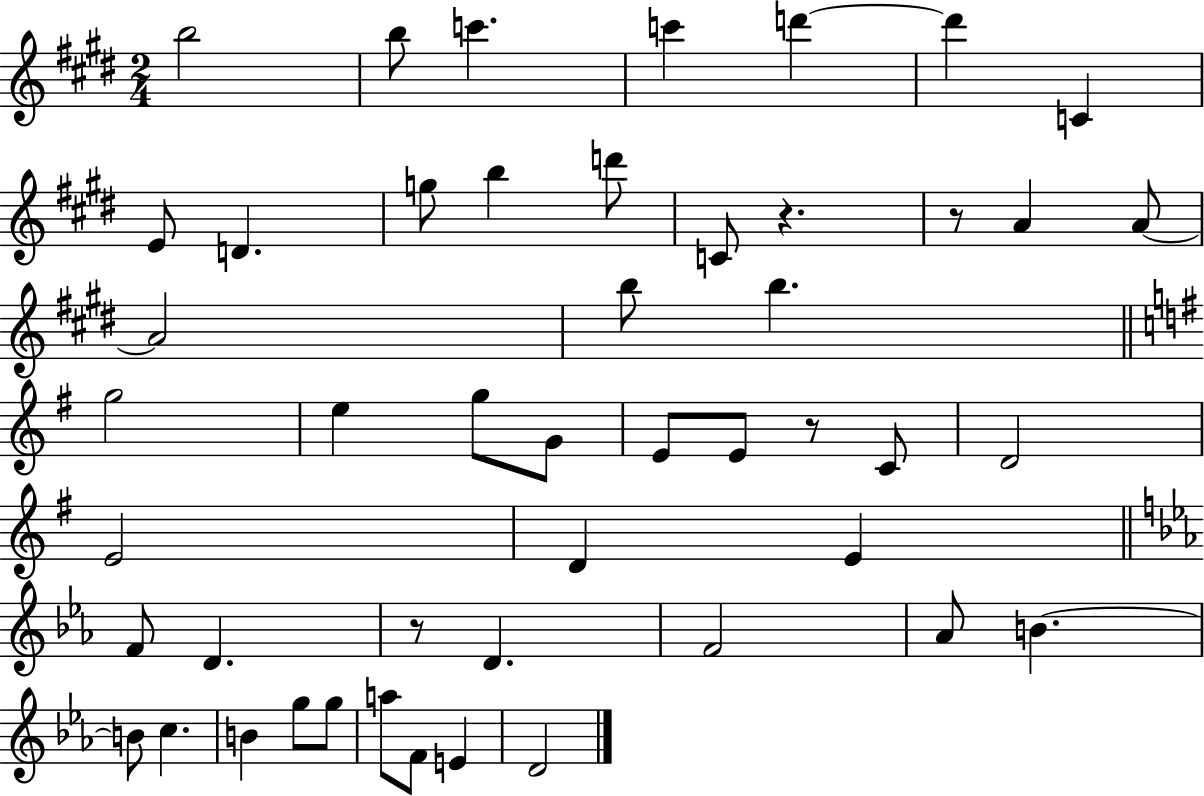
X:1
T:
M:2/4
L:1/8
K:E
b4 | b =c'3 | =c'2 =d'2- | =d'2 =C2 |
E =D3 | =g b2 =d' | =C z3 | z A2 A- |
A4 | b b3 ||
K:Em
g4 | e2 g G | E E z C | D4 |
E4 | D2 E2 ||
K:Eb
F D3 | z D3 | F4 | A =B3- |
=B c3 | =B2 g g | =a F =E2 | D4 |]